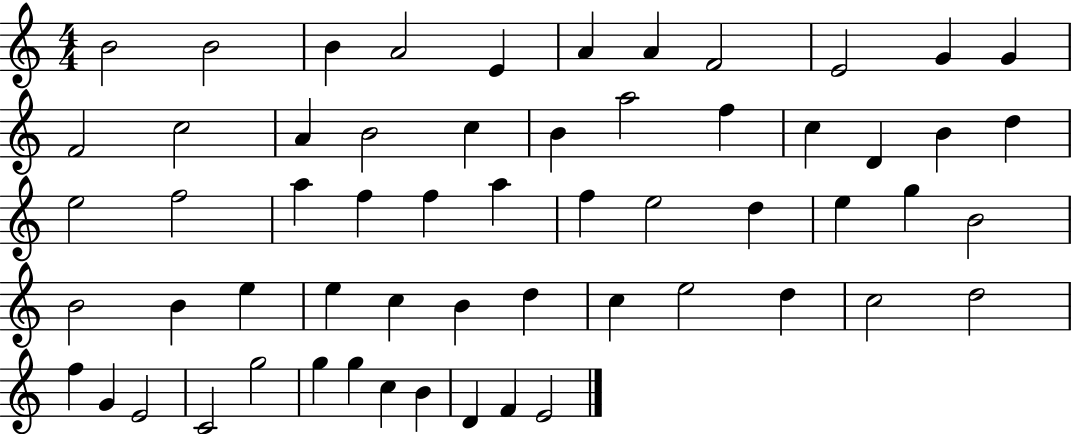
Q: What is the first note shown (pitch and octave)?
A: B4